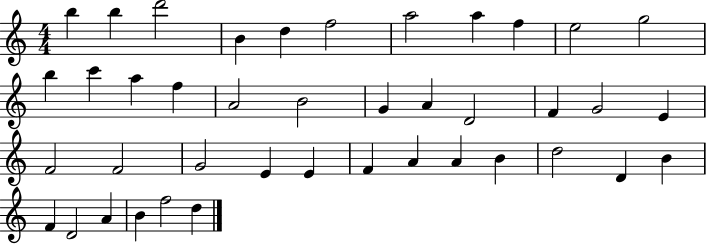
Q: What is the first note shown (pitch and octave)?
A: B5